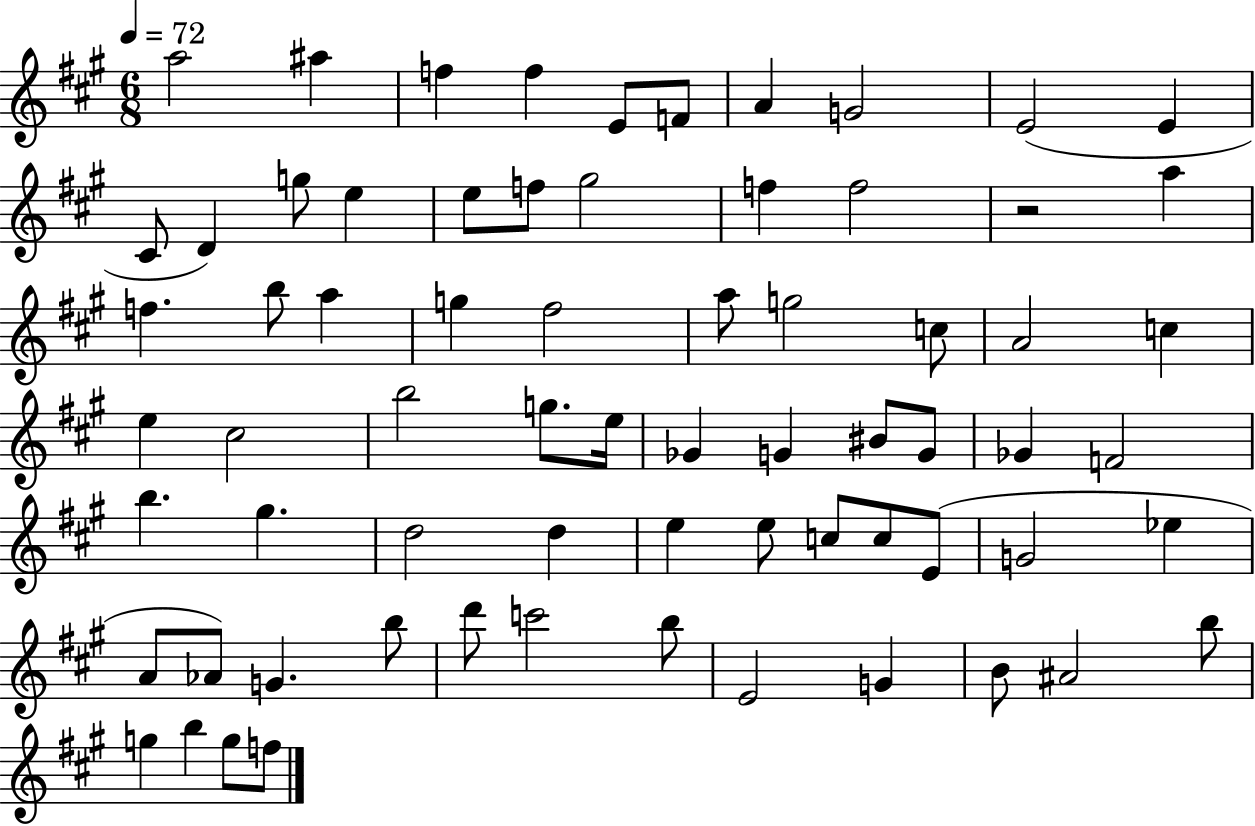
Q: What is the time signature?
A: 6/8